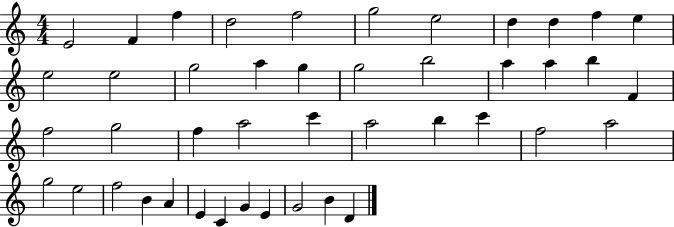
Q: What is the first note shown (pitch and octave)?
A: E4